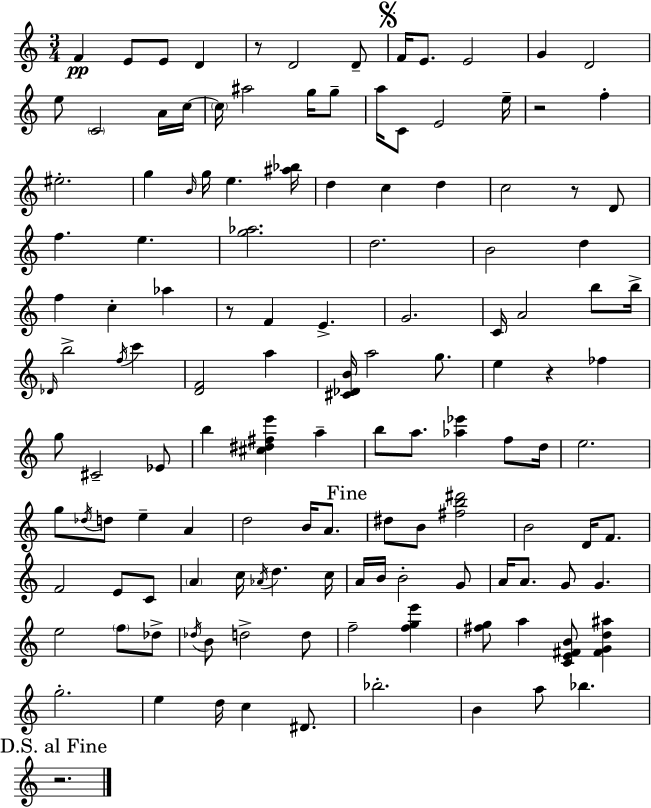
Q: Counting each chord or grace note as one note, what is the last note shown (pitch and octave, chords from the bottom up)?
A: Bb5